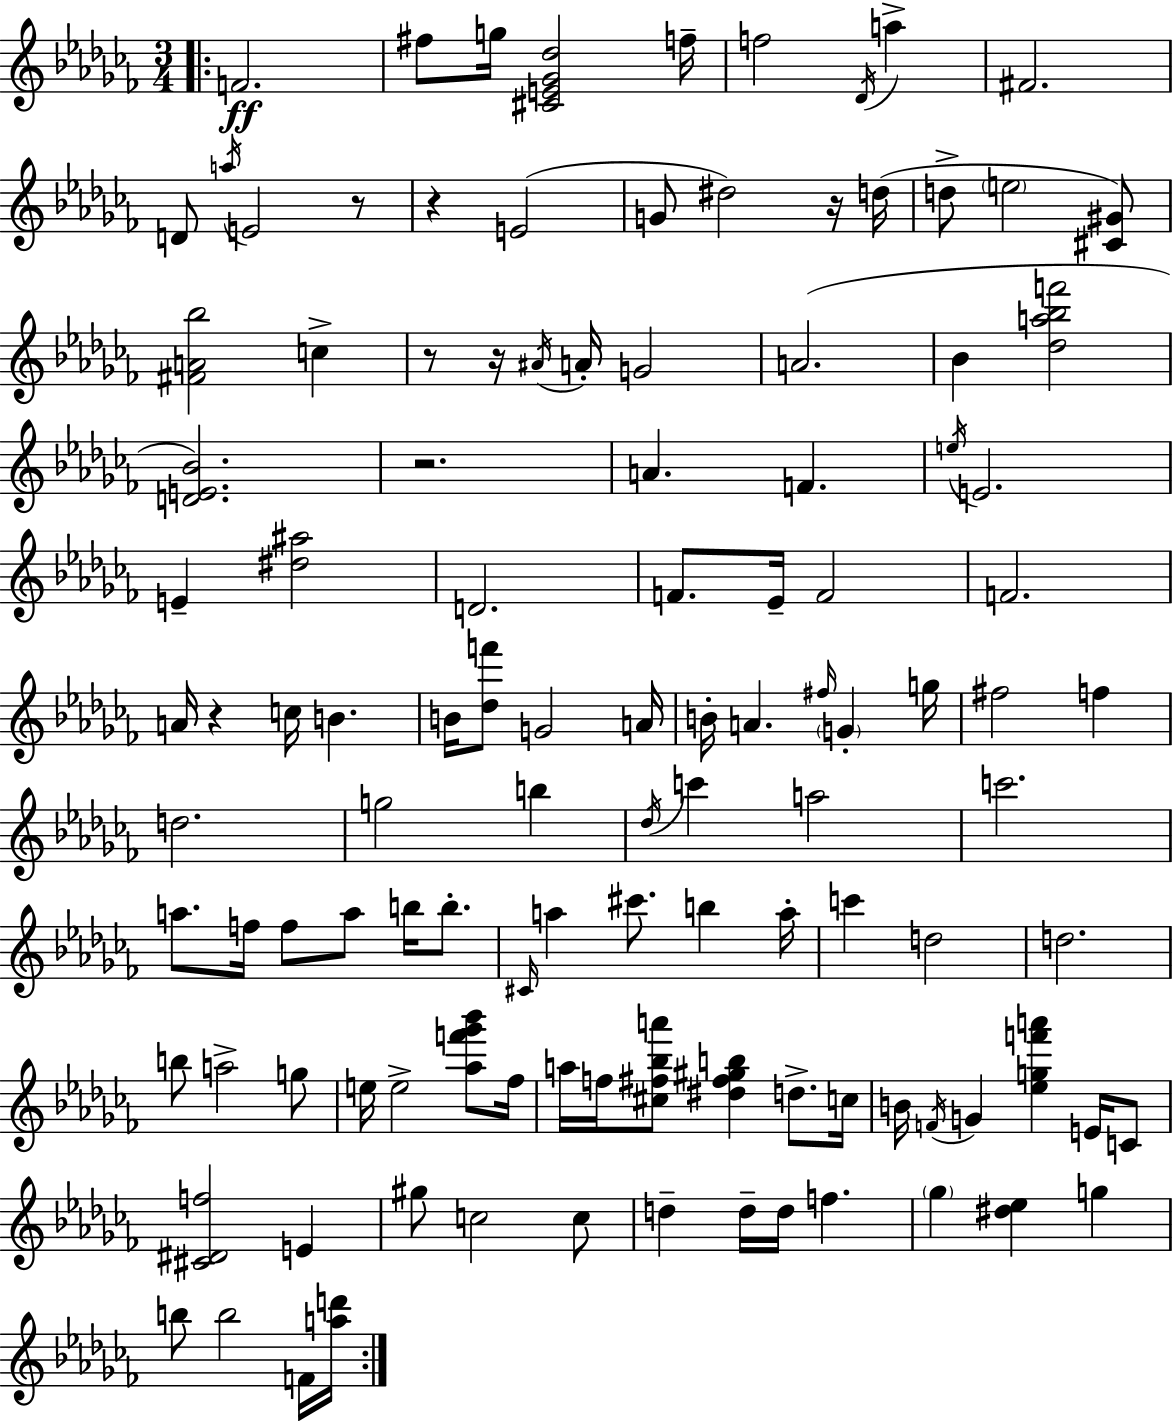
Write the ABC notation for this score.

X:1
T:
M:3/4
L:1/8
K:Abm
|: !ff!=F6 | ^f =g/2 [^C=E_Gd]4 !tenuto!=f/2 | =f4 {/D/2} !accent!=a2 | ^F6 |
=D {/=a/2} =E4 z | z2 (=E4 | =G ^d4) z/2 (=d/2 | !accent!=d =e4 [^C^G]) |
[^F=Ab]4 !accent!=c2 | z z/2 {/^A/2} .=A/2 =G4 | (=A6 | B2 [d=ab=f']4 |
[=D=EB]6) | z6 | =A3 =F3 | {/=e/2} =E6 |
!tenuto!=E2 [^d^a]4 | =D6 | =F3/2 !tenuto!E/2 =F4 | =F6 |
=A/2 z2 =c/2 =B3 | =B/2 [d=f'] =G4 =A/2 | .=B/2 =A3 {^f/2} .=G2 =g/2 | ^f4 =f2 |
=d6 | =g4 =b2 | {/d/2} =c'2 =a4 | =c'6 |
=a3/2 =f/2 =f =a =b/2 .=b3/2 | {^C/2} =a2 ^c'3/2 =b2 .=a/2 | =c'2 =d4 | =d6 |
=b !accent!=a4 =g | =e/2 !accent!=e4 [a=f'g'b'] _f/2 | =a/2 =f/2 [^c^fb=a'] [^d^f^g=b]2 !accent!=d3/2 =c/2 | =B/2 {/=F/2} =G2 [e=g=f'=a']2 =E/2 =C |
[^C^D=f]4 =E2 | ^g =c4 =c | !tenuto!=d2 !tenuto!=d/2 =d/2 =f3 | g2 [^de]2 =g2 |
=b =b4 =F/2 [=a=d']/2 :|